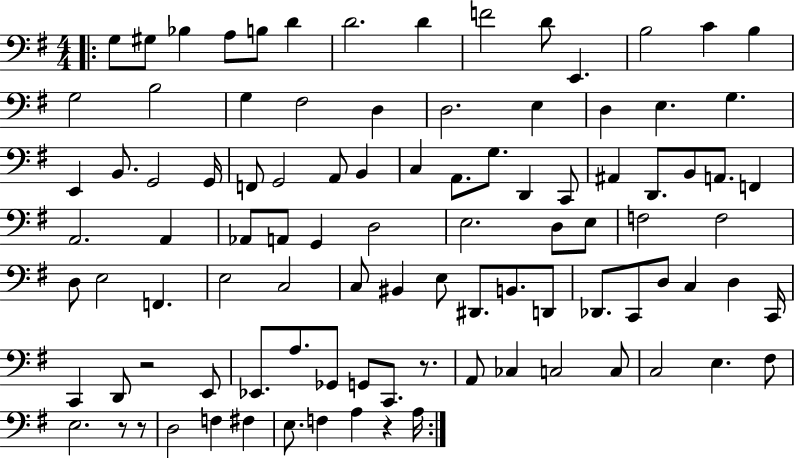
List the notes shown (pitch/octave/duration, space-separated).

G3/e G#3/e Bb3/q A3/e B3/e D4/q D4/h. D4/q F4/h D4/e E2/q. B3/h C4/q B3/q G3/h B3/h G3/q F#3/h D3/q D3/h. E3/q D3/q E3/q. G3/q. E2/q B2/e. G2/h G2/s F2/e G2/h A2/e B2/q C3/q A2/e. G3/e. D2/q C2/e A#2/q D2/e. B2/e A2/e. F2/q A2/h. A2/q Ab2/e A2/e G2/q D3/h E3/h. D3/e E3/e F3/h F3/h D3/e E3/h F2/q. E3/h C3/h C3/e B#2/q E3/e D#2/e. B2/e. D2/e Db2/e. C2/e D3/e C3/q D3/q C2/s C2/q D2/e R/h E2/e Eb2/e. A3/e. Gb2/e G2/e C2/e. R/e. A2/e Cb3/q C3/h C3/e C3/h E3/q. F#3/e E3/h. R/e R/e D3/h F3/q F#3/q E3/e. F3/q A3/q R/q A3/s